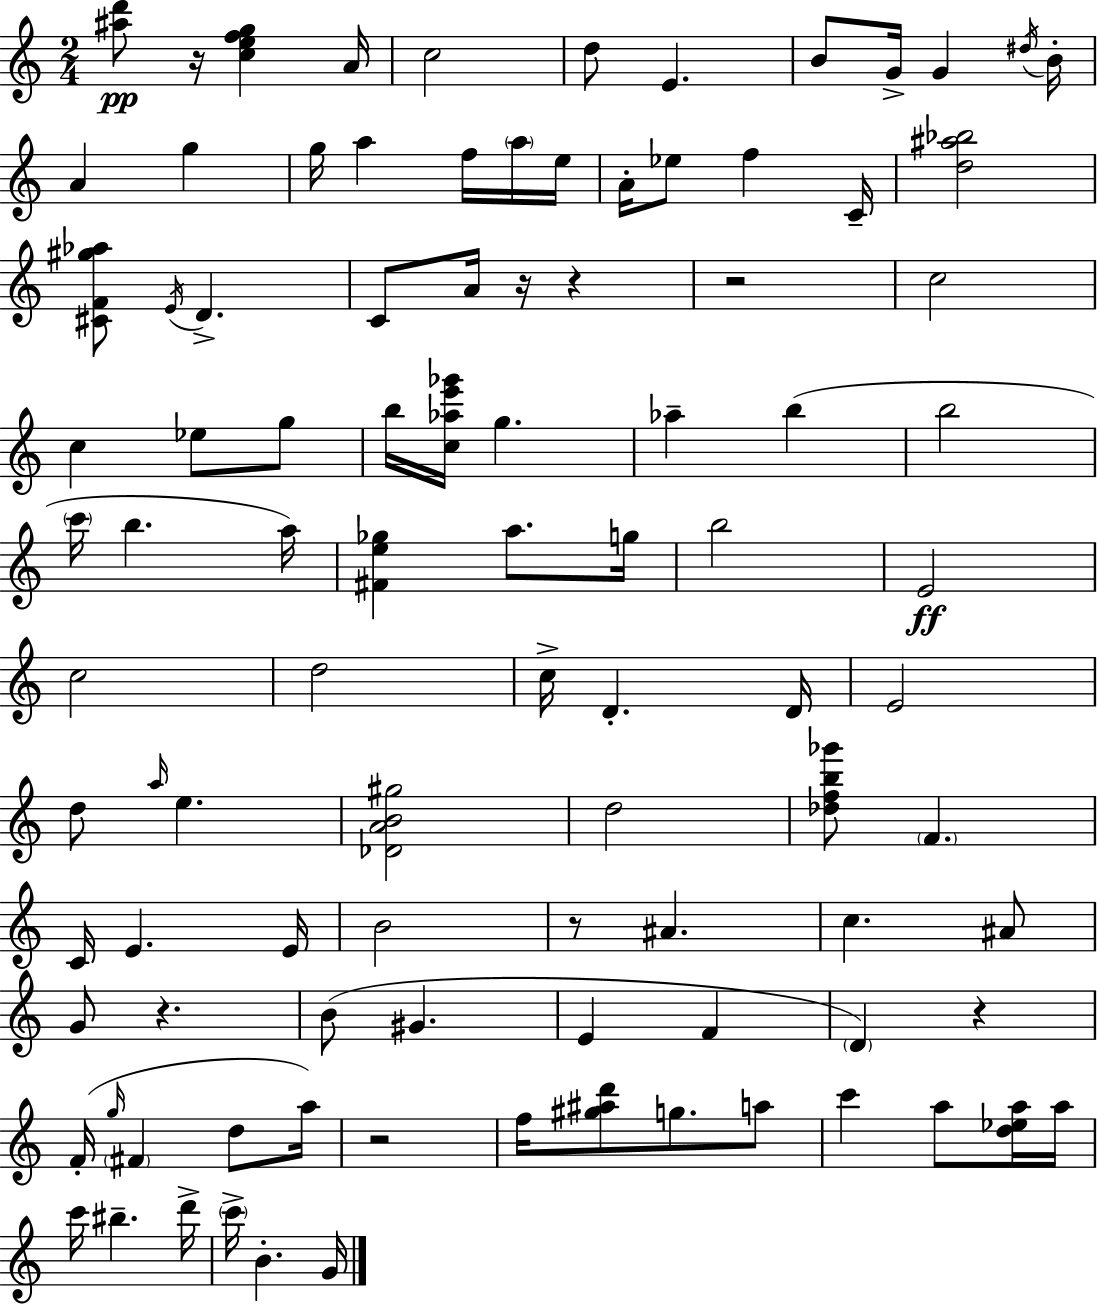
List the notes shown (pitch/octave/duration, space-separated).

[A#5,D6]/e R/s [C5,E5,F5,G5]/q A4/s C5/h D5/e E4/q. B4/e G4/s G4/q {D#5/s} B4/s A4/q G5/q G5/s A5/q F5/s A5/s E5/s A4/s Eb5/e F5/q C4/s [D5,A#5,Bb5]/h [C#4,F4,G#5,Ab5]/e {E4/s} D4/q. C4/e A4/s R/s R/q R/h C5/h C5/q Eb5/e G5/e B5/s [C5,Ab5,E6,Gb6]/s G5/q. Ab5/q B5/q B5/h C6/s B5/q. A5/s [F#4,E5,Gb5]/q A5/e. G5/s B5/h E4/h C5/h D5/h C5/s D4/q. D4/s E4/h D5/e {A5/s} E5/q. [Db4,A4,B4,G#5]/h D5/h [Db5,F5,B5,Gb6]/e F4/q. C4/s E4/q. E4/s B4/h R/e A#4/q. C5/q. A#4/e G4/e R/q. B4/e G#4/q. E4/q F4/q D4/q R/q F4/s {G5/s} F#4/q D5/e A5/s R/h F5/s [G#5,A#5,D6]/e G5/e. A5/e C6/q A5/e [D5,Eb5,A5]/s A5/s C6/s B#5/q. D6/s C6/s B4/q. G4/s